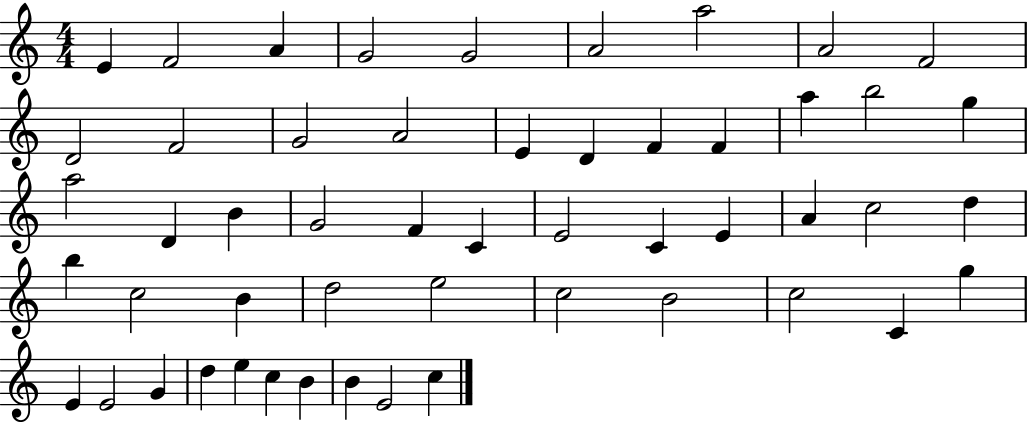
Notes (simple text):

E4/q F4/h A4/q G4/h G4/h A4/h A5/h A4/h F4/h D4/h F4/h G4/h A4/h E4/q D4/q F4/q F4/q A5/q B5/h G5/q A5/h D4/q B4/q G4/h F4/q C4/q E4/h C4/q E4/q A4/q C5/h D5/q B5/q C5/h B4/q D5/h E5/h C5/h B4/h C5/h C4/q G5/q E4/q E4/h G4/q D5/q E5/q C5/q B4/q B4/q E4/h C5/q